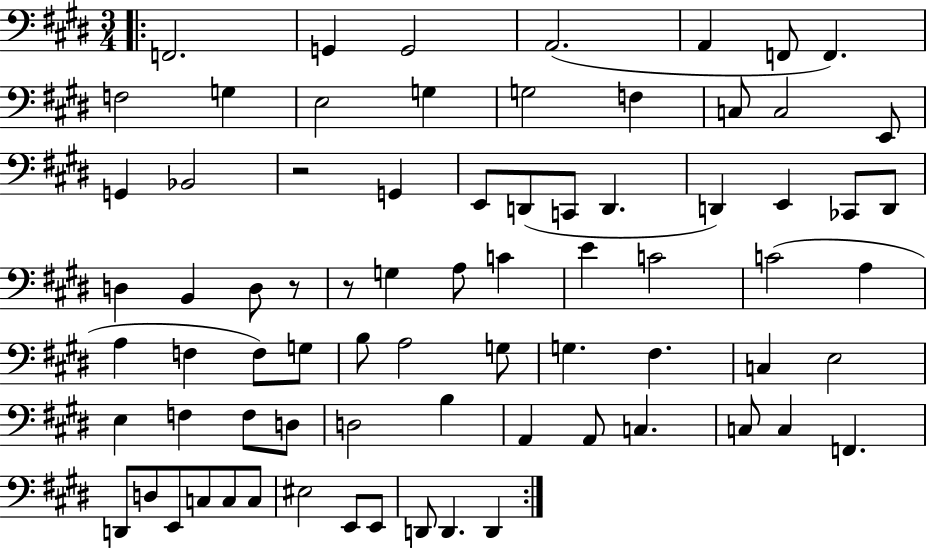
F2/h. G2/q G2/h A2/h. A2/q F2/e F2/q. F3/h G3/q E3/h G3/q G3/h F3/q C3/e C3/h E2/e G2/q Bb2/h R/h G2/q E2/e D2/e C2/e D2/q. D2/q E2/q Cb2/e D2/e D3/q B2/q D3/e R/e R/e G3/q A3/e C4/q E4/q C4/h C4/h A3/q A3/q F3/q F3/e G3/e B3/e A3/h G3/e G3/q. F#3/q. C3/q E3/h E3/q F3/q F3/e D3/e D3/h B3/q A2/q A2/e C3/q. C3/e C3/q F2/q. D2/e D3/e E2/e C3/e C3/e C3/e E#3/h E2/e E2/e D2/e D2/q. D2/q